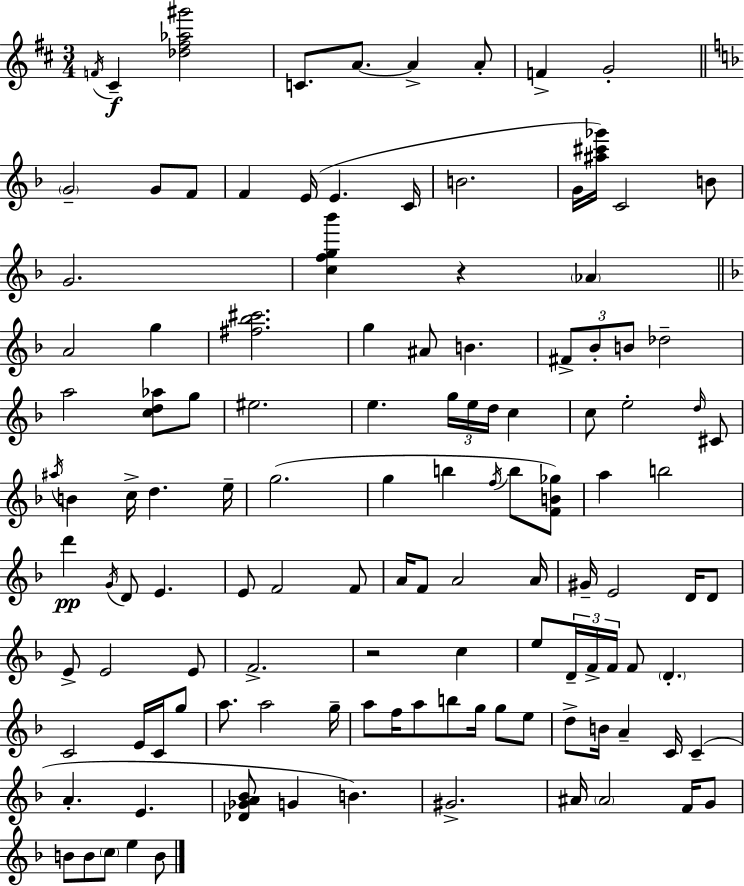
X:1
T:
M:3/4
L:1/8
K:D
{/=F/2} !f!!tenuto!C2 [_d^f_a^g']4 | =C3/2 A3/2- !accent!A2 .A | !accent!=F2 .G4 ||
K:F
!tenuto!G4 G F | F2 (E/2 E3 C/2 | =B6 | G/2 [^a^c'_g']/2) =C4 =B |
G6 | [cfgb']2 z2 _A2 ||
K:F
A4 g2 | [^fb^c']6 | g2 ^A =B3 | (3!accent!^F .B =B !tenuto!_d4 |
a4 [cd_a] g | ^e6 | e3 (3g/2 e/2 d/2 c2 | c .e4 {d/2} ^C |
{/^a/2} =B2 !accent!c/2 d3 !tenuto!e/2 | (g6 | g2 =b2 {/f/2} =b [F=B_g]) | a2 =b4 |
!pp!d'2 {/G/2} D E3 | E F4 F | A/2 F A4 A/2 | !tenuto!^G/2 E4 D/2 D |
!accent!E E4 E | !accent!F6 | z4 c2 | e (3!tenuto!D/2 !accent!F/2 F/2 F .D3 |
C4 E/2 C/2 g | a3/2 a4 !tenuto!g/2 | a f/2 a =b g/2 g e | !accent!d =B/2 !tenuto!A2 C/2 (!tenuto!C2 |
.A3 E3 | [_D_GAB] =G2 =B3) | !accent!^G6 | ^A/2 ^A4 F/2 G |
=B =B c e2 =B |]